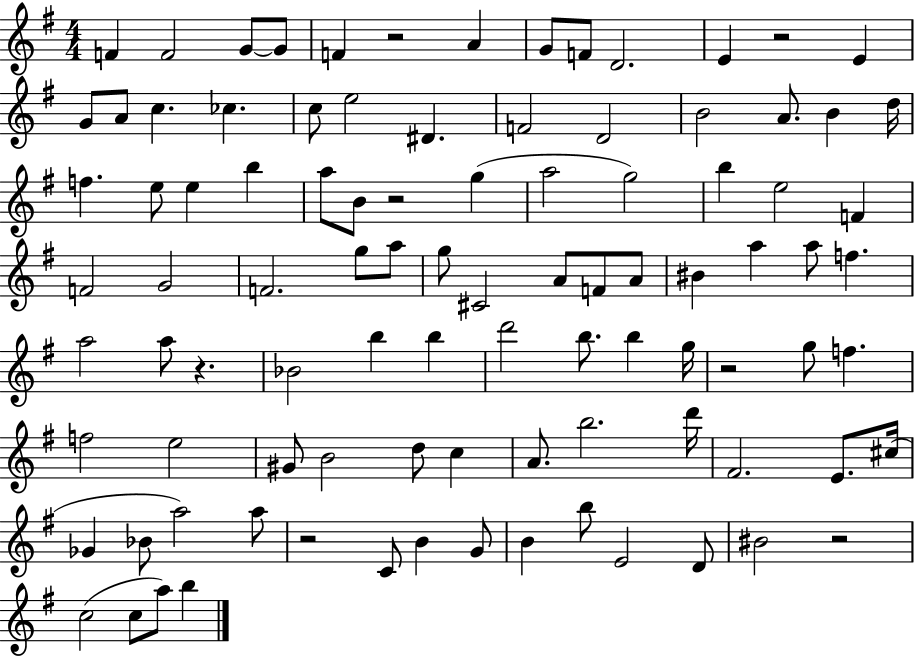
X:1
T:
M:4/4
L:1/8
K:G
=F2 =F4 G- G | =F2 z4 A2 | G =F D6 | E2 z4 E2 |
G A c3 _c3 | c e4 ^D3 | =F4 D4 | B4 A3/2 B2 d/2 |
=f3 e e2 b2 | a B z4 (g2 | a4 g4) | b2 e4 =F2 |
=F4 G4 | =F6 g a | g ^C4 A =F A | ^B2 a2 a =f3 |
a4 a z3 | _B4 =b2 =b2 | d'4 b3/2 b2 g/2 | z4 g =f3 |
=f4 e4 | ^G B4 d c2 | A3/2 b6 d'/2 | F6 E3/2 (^c/2 |
_G2 _B a4) a | z4 C B2 G | B2 b E4 D | ^B4 z4 |
(c4 c a) b2 |]